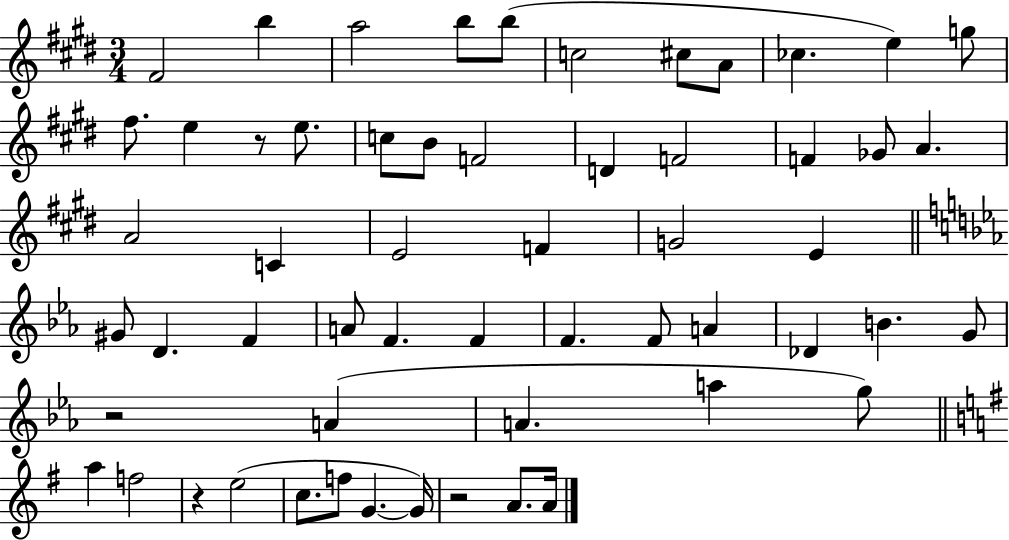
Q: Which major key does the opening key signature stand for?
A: E major